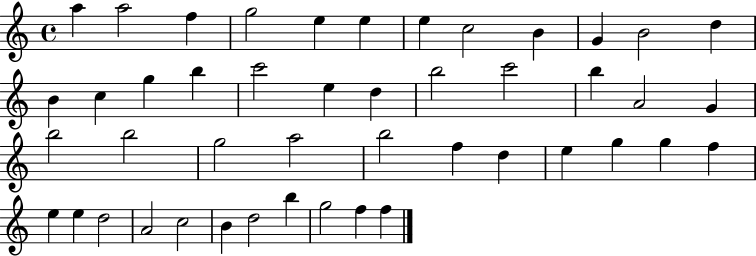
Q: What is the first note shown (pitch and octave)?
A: A5